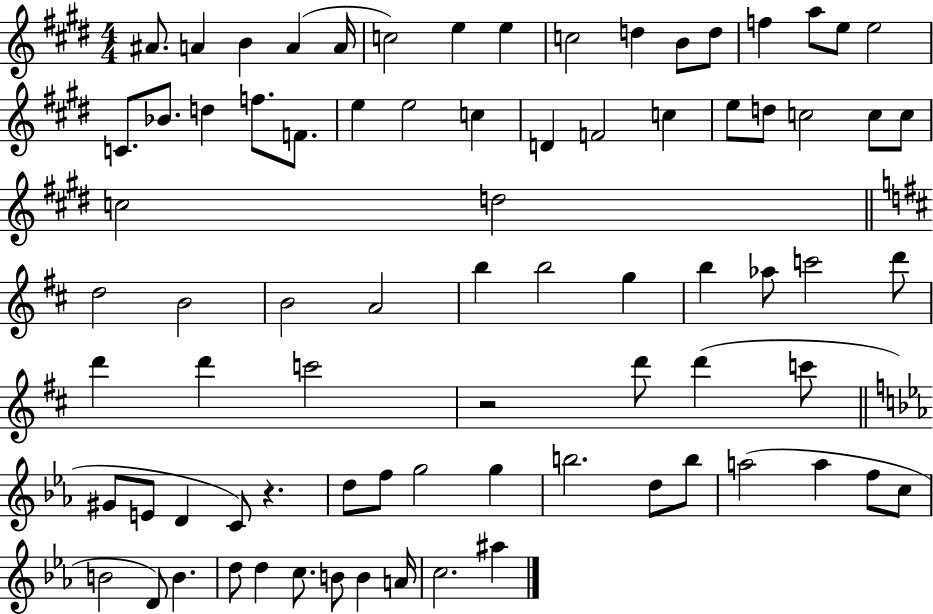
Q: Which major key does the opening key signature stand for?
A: E major